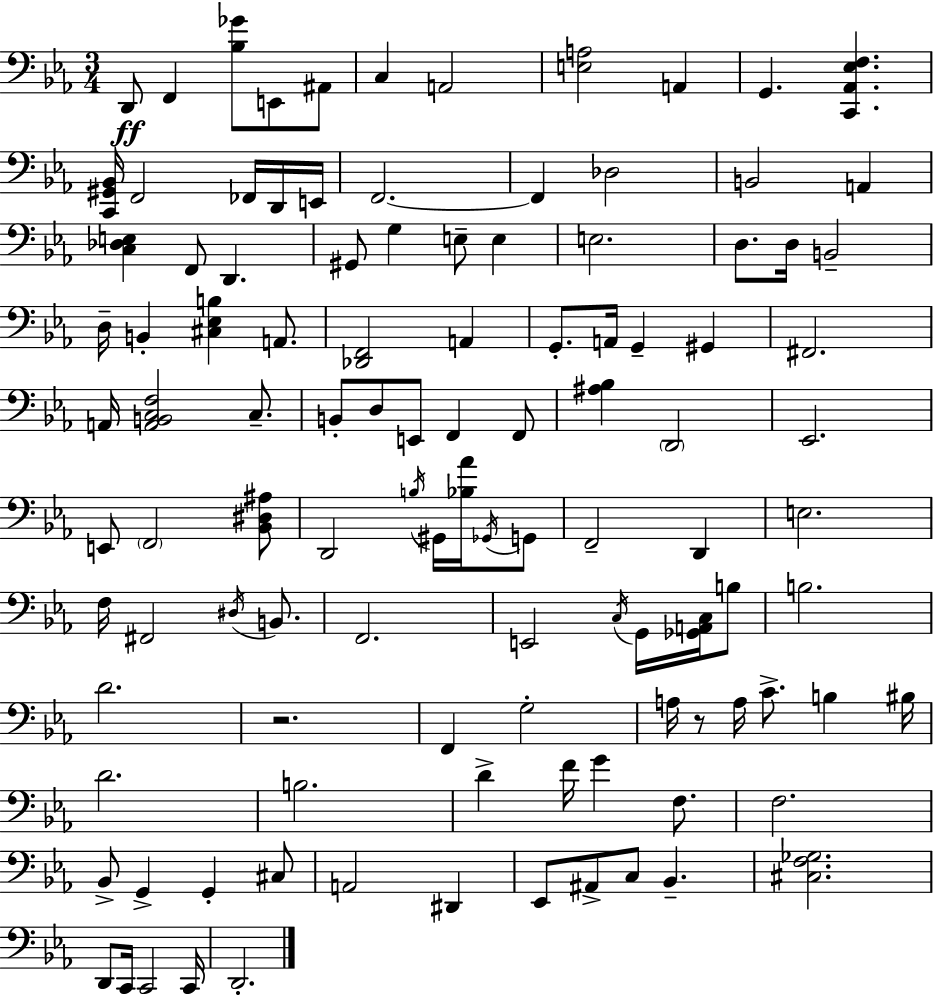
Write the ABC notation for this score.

X:1
T:
M:3/4
L:1/8
K:Cm clef=bass
!ff!D,, F,,2 [B,_G] =E,, ^A,, | C,2 =A,,4 | [=E,=A,]4 =A,,2 | G,,3 [C,,A,,E,F,]3 |
[C,,^G,,B,,]/2 F,,4 _F,,/2 D,,/2 =E,,/2 | F,,6- | F,,2 _D,4 | =B,,4 =A,,2 |
[C,_D,=E,]2 F,, =D,,3 | ^G,, =G,2 !tenuto!=E, =E,2 | =E,6 | D,3/2 D,/2 !tenuto!=B,,4 |
!tenuto!D,/2 .=B,,2 [^C,E,=B,]2 =A,,3/2 | [_D,,F,,]4 =A,,2 | .G,,3/2 =A,,/2 !tenuto!G,,2 ^G,,2 | ^F,,6 |
=A,,/2 [=A,,=B,,C,F,]4 !tenuto!C,3/2 | .=B,, D, =E,, F,,2 F,, | [^A,B,]2 D,,4 | E,,6 |
=E,, F,,4 [B,,^D,^A,] | D,,4 {/=B,/2} ^G,,/2 [_B,A]/2 {/_G,,/2} =G,, | !tenuto!F,,4 D,,2 | =E,6 |
F,/2 ^F,,4 {/^D,/2} =B,,3/2 | F,,6 | =E,,4 {/C,/2} G,,/2 [_G,,=A,,C,]/2 =B, | =B,6 |
D6 | z6 | F,,2 .G,4 | =A,/2 z =A,/2 !accent!C3/2 =B,2 ^B,/2 |
D6 | =B,6 | !accent!D2 F/2 G2 F,3/2 | F,6 |
!accent!B,, !accent!G,,2 .G,,2 ^C, | =A,,4 ^D,,2 | E,, !accent!^A,, C, !tenuto!B,,3 | [^C,F,_G,]6 |
D,, C,,/2 C,,4 C,,/2 | .D,,6 |]